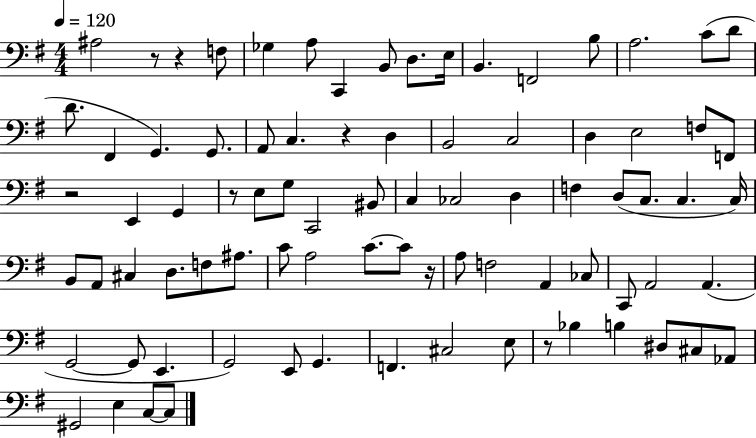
X:1
T:
M:4/4
L:1/8
Q:1/4=120
K:G clef=bass
^A,4 z z2 =F, | _G,2 A, C,,2 B,, D,3/2 E,/2 | B,,3 =F,,4 B, | A,6 (C D |
D3/2 F,,2 G,,3) G,,3/2 | A,, C,3 z2 D,2 | B,,4 C,4 | D,2 E,4 =F, =F,, |
z4 E,,2 G,,2 | z E, G, C,,4 ^B,, | C,2 _C,4 D,2 | =F,2 (D, C,3/2 C,3 C,/2) |
B,, A,, ^C,2 D,3/2 =F, ^A,3/2 | C A,4 C3/2- C z/2 | A, =F,4 A,,2 _C, | C,, A,,4 (A,,3 |
G,,4- G,, E,,3 | G,,4) E,, G,,3 | =F,,3 ^C,4 E, | z _B,2 =B,2 ^D, ^C, _A,, |
^G,,4 E,2 C,- C, |]